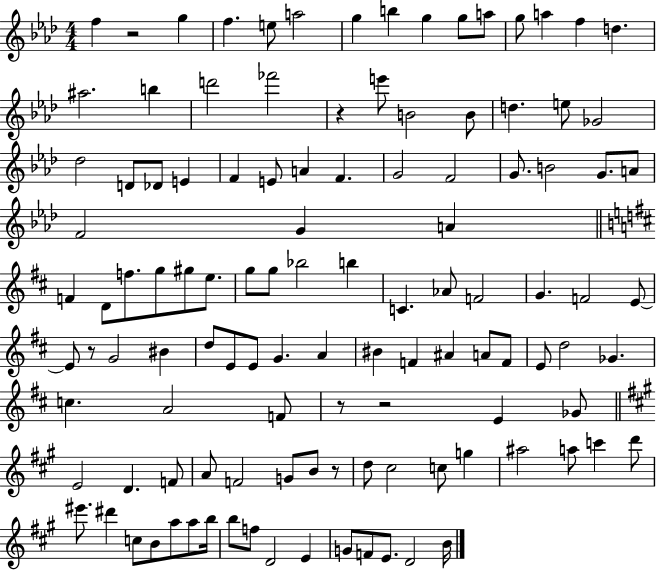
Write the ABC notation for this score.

X:1
T:
M:4/4
L:1/8
K:Ab
f2 z4 g2 | f3 =e =a4 | g2 =b2 g2 g =a | g =a2 f2 =d3 |
^a6 =b2 | =d'4 _f'4 | z2 =e' =B4 =B | =d3 =e _G4 |
d4 =D _D =E2 | F2 =E =A2 F3 | G4 F4 | G3/2 =B4 G3/2 =A |
F4 G2 =A2 ||
K:Bm
=F2 D =f3/2 g ^g e3/2 | g g _b4 =b2 | =C3 _A =F4 | G3 =F4 E- |
E z G4 ^B2 | d E E G3 A2 | ^B2 =F2 ^A2 =A =F | E d4 _G3 |
=c3 A4 =F | z z4 E2 _G ||
K:A
E4 D3 =F | A =F4 =G B z | d c4 =c =g2 | ^a4 =a =c'2 d' |
^e'3/2 ^d'2 =c B a a b/2 | b =f D4 E2 | =G =F E3/2 D4 B/2 |]